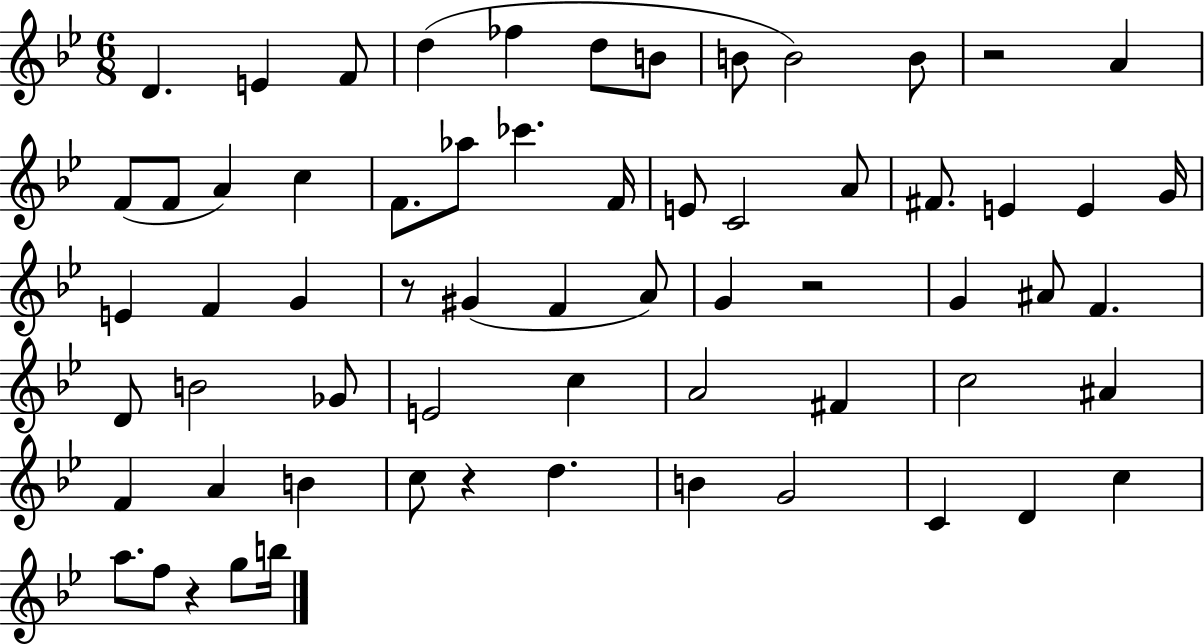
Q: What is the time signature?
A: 6/8